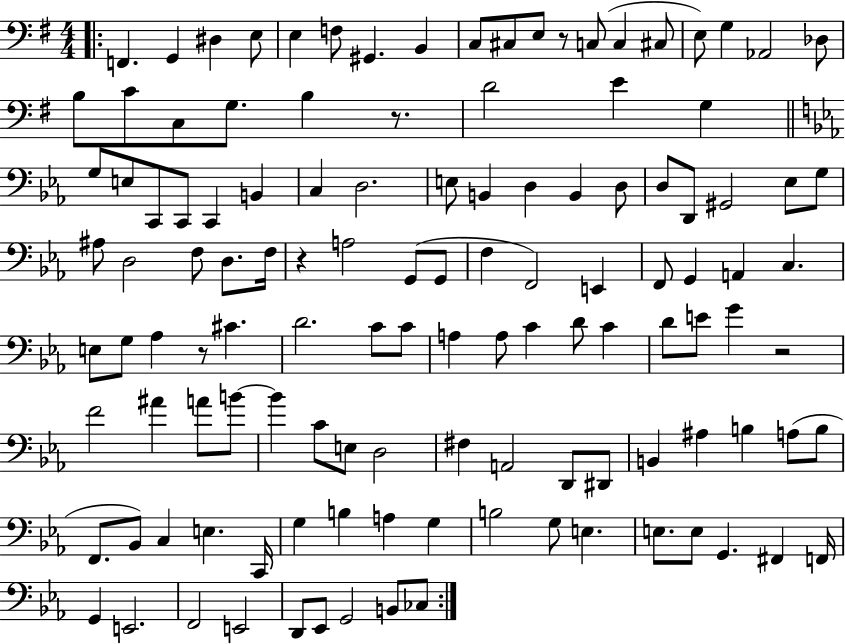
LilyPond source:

{
  \clef bass
  \numericTimeSignature
  \time 4/4
  \key g \major
  \repeat volta 2 { \bar ".|:" f,4. g,4 dis4 e8 | e4 f8 gis,4. b,4 | c8 cis8 e8 r8 c8( c4 cis8 | e8) g4 aes,2 des8 | \break b8 c'8 c8 g8. b4 r8. | d'2 e'4 g4 | \bar "||" \break \key c \minor g8 e8 c,8 c,8 c,4 b,4 | c4 d2. | e8 b,4 d4 b,4 d8 | d8 d,8 gis,2 ees8 g8 | \break ais8 d2 f8 d8. f16 | r4 a2 g,8( g,8 | f4 f,2) e,4 | f,8 g,4 a,4 c4. | \break e8 g8 aes4 r8 cis'4. | d'2. c'8 c'8 | a4 a8 c'4 d'8 c'4 | d'8 e'8 g'4 r2 | \break f'2 ais'4 a'8 b'8~ | b'4 c'8 e8 d2 | fis4 a,2 d,8 dis,8 | b,4 ais4 b4 a8( b8 | \break f,8. bes,8) c4 e4. c,16 | g4 b4 a4 g4 | b2 g8 e4. | e8. e8 g,4. fis,4 f,16 | \break g,4 e,2. | f,2 e,2 | d,8 ees,8 g,2 b,8 ces8 | }
}